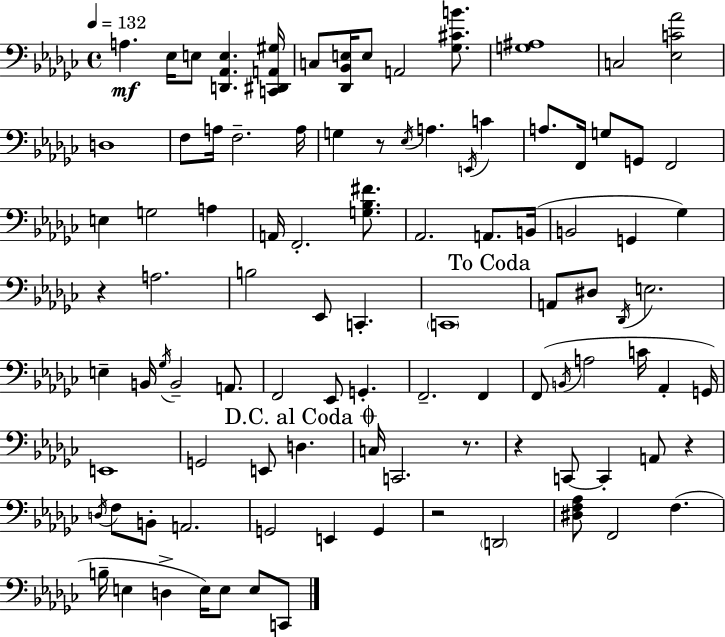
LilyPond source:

{
  \clef bass
  \time 4/4
  \defaultTimeSignature
  \key ees \minor
  \tempo 4 = 132
  a4.\mf ees16 e8 <d, aes, e>4. <c, dis, a, gis>16 | c8 <des, bes, e>16 e8 a,2 <ges cis' b'>8. | <g ais>1 | c2 <ees c' aes'>2 | \break d1 | f8 a16 f2.-- a16 | g4 r8 \acciaccatura { ees16 } a4. \acciaccatura { e,16 } c'4 | a8. f,16 g8 g,8 f,2 | \break e4 g2 a4 | a,16 f,2.-. <g bes fis'>8. | aes,2. a,8. b,16( | b,2 g,4 ges4) | \break r4 a2. | b2 ees,8 c,4.-. | \parenthesize c,1 | \once \override Score.RehearsalMark.break-visibility = #begin-of-line-invisible \once \override Score.RehearsalMark.self-alignment-X = #RIGHT \mark "To Coda" a,8 dis8 \acciaccatura { des,16 } e2. | \break e4-- b,16 \acciaccatura { ges16 } b,2-- a,8. | f,2 ees,8 g,4.-. | f,2.-- f,4 | f,8( \acciaccatura { b,16 } a2 c'16 aes,4-. g,16) | \break e,1 | g,2 e,8 d4. | \once \override Score.RehearsalMark.break-visibility = #begin-of-line-invisible \once \override Score.RehearsalMark.self-alignment-X = #RIGHT \mark "D.C. al Coda" <>^\markup { \musicglyph "scripts.coda" } c16 c,2. r8. | r4 c,8~ c,4-. a,8 r4 | \break \acciaccatura { d16 } f8 b,8-. a,2. | g,2 e,4 g,4 | r2 \parenthesize d,2 | <dis f aes>8 f,2 f4.( | \break b16-- e4 d4-> e16) e8 e8 c,8 | \bar "|."
}